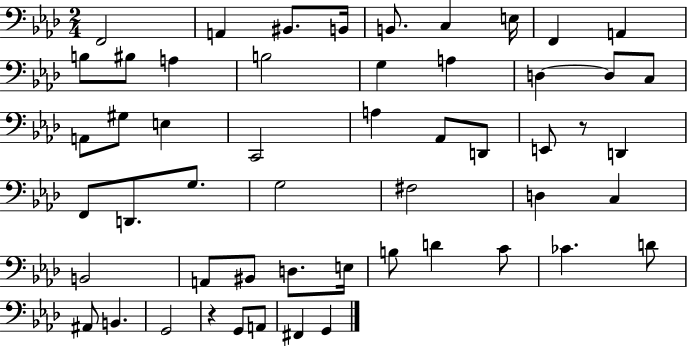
{
  \clef bass
  \numericTimeSignature
  \time 2/4
  \key aes \major
  f,2 | a,4 bis,8. b,16 | b,8. c4 e16 | f,4 a,4 | \break b8 bis8 a4 | b2 | g4 a4 | d4~ d8 c8 | \break a,8 gis8 e4 | c,2 | a4 aes,8 d,8 | e,8 r8 d,4 | \break f,8 d,8. g8. | g2 | fis2 | d4 c4 | \break b,2 | a,8 bis,8 d8. e16 | b8 d'4 c'8 | ces'4. d'8 | \break ais,8 b,4. | g,2 | r4 g,8 a,8 | fis,4 g,4 | \break \bar "|."
}